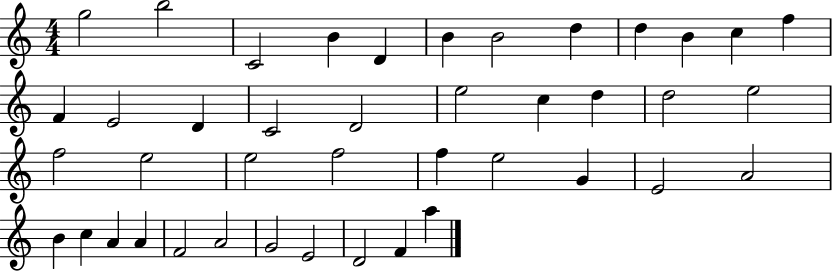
{
  \clef treble
  \numericTimeSignature
  \time 4/4
  \key c \major
  g''2 b''2 | c'2 b'4 d'4 | b'4 b'2 d''4 | d''4 b'4 c''4 f''4 | \break f'4 e'2 d'4 | c'2 d'2 | e''2 c''4 d''4 | d''2 e''2 | \break f''2 e''2 | e''2 f''2 | f''4 e''2 g'4 | e'2 a'2 | \break b'4 c''4 a'4 a'4 | f'2 a'2 | g'2 e'2 | d'2 f'4 a''4 | \break \bar "|."
}